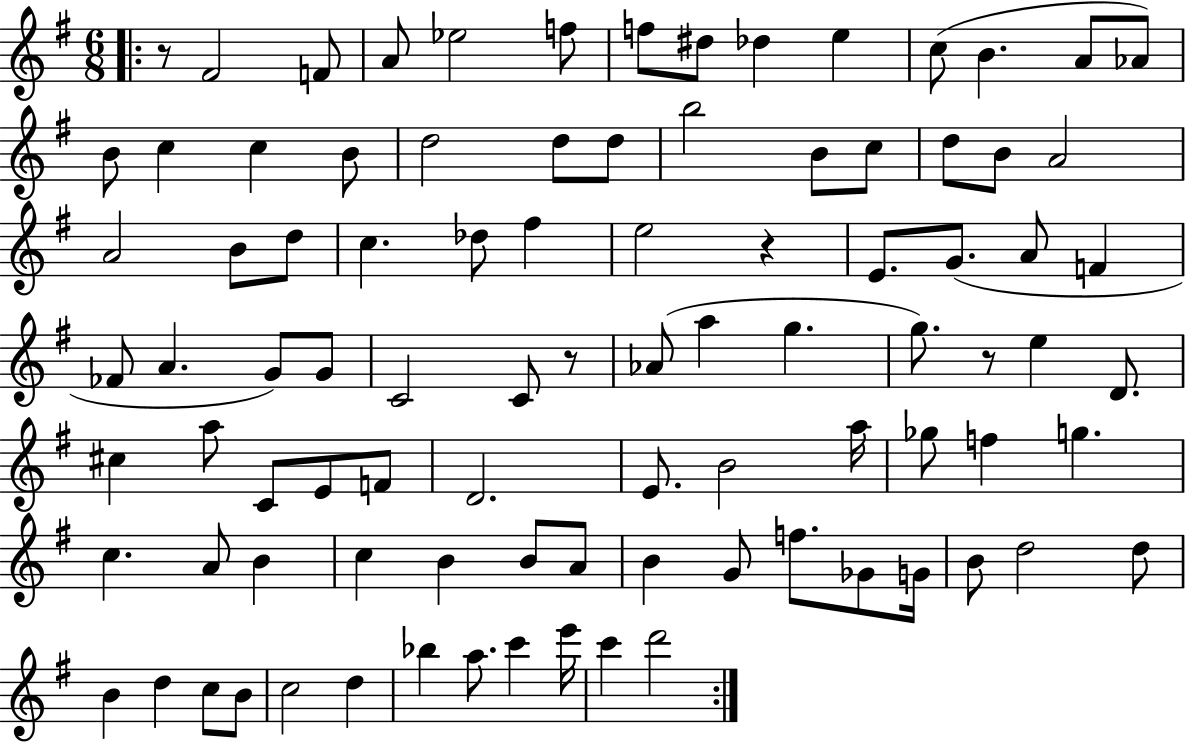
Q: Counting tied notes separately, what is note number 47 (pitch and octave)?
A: G5